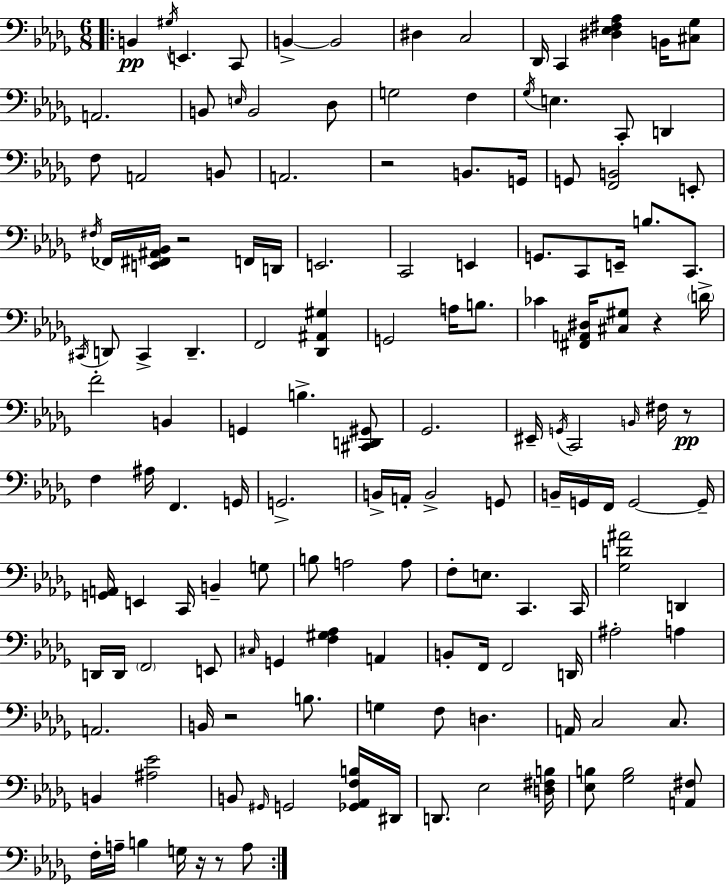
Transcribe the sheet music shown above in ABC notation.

X:1
T:
M:6/8
L:1/8
K:Bbm clef=bass
|: !pp!=B,,2 {/^G,/2} =E,,3 C,, | !accent!=B,,2- =B,,4 | ^D,2 C,4 | D,,/2 C,,2 [^D,E,^F,A,]2 =B,,/2 [^C,G,] |
=A,,6 | =B,, {=E,/2} =B,,4 D, | =G,4 F,2 | {/G,/2} =E,3 .C,, =D,,2 |
F, =A,,4 =B,, | =A,,6 | z4 =B,,3/2 =G,,/2 | =G,, [F,,=B,,]4 .=E,, |
{/^F,/2} _F,,/2 [=E,,^F,,^A,,B,,]/2 z4 =F,,/2 =D,,/2 | =E,,6 | C,,4 =E,,2 | =G,,3/2 C,, !tenuto!=E,,/2 =B,3/2 C,,3/2 |
{/^C,,/2} =D,, !accent!^C,,2 !tenuto!=D,,3 | F,,4 [D,,^A,,^G,]2 | =G,,4 =A,/2 =B,3/2 | _C2 [^F,,=A,,^D,]/2 [^C,^G,] z2 !accent!=D/2 |
.F4 =B,,2 | =G,,2 !accent!=B,3 [^C,,=D,,^G,,] | G,,6 | !tenuto!^E,,/2 {/=G,,/2} C,,4 {=B,,/2} ^F,/2 !pp!z |
F,2 ^A,/2 F,,3 =G,,/2 | !accent!=G,,6 | !accent!=B,,/2 .=A,,/2 !accent!=B,,4 =G,, | !tenuto!=B,,/2 =G,,/2 F,,/2 =G,,4- !tenuto!=G,,/2 |
[=G,,=A,,]/2 =E,,2 C,,/2 !tenuto!=B,,2 =G, | =B, =A,4 =A, | .F, =E,3/2 C,,3 C,,/2 | [G,=D^A]4 =D,,2 |
=D,,/2 =D,,/2 F,,4 =E,, | {^C,/2} =G,,2 [F,^G,A,]2 =A,,2 | .=B,, F,,/2 F,,4 =D,,/2 | .^A,4 =A,2 |
=A,,6 | =B,,/2 z4 =B,3/2 | =G,2 F, =D,3 | =A,,/2 C,4 C,3/2 |
=B,,2 [^A,E]4 | =B,, {^G,,/2} =G,,4 [_G,,A,,F,=B,]/2 ^D,,/2 | =D,,3/2 E,4 [=D,^F,=B,]/2 | [E,=B,] [G,=B,]4 [=A,,^F,] |
.F,/2 !tenuto!=A,/2 =B,2 =G,/2 z/2 z =A, :|